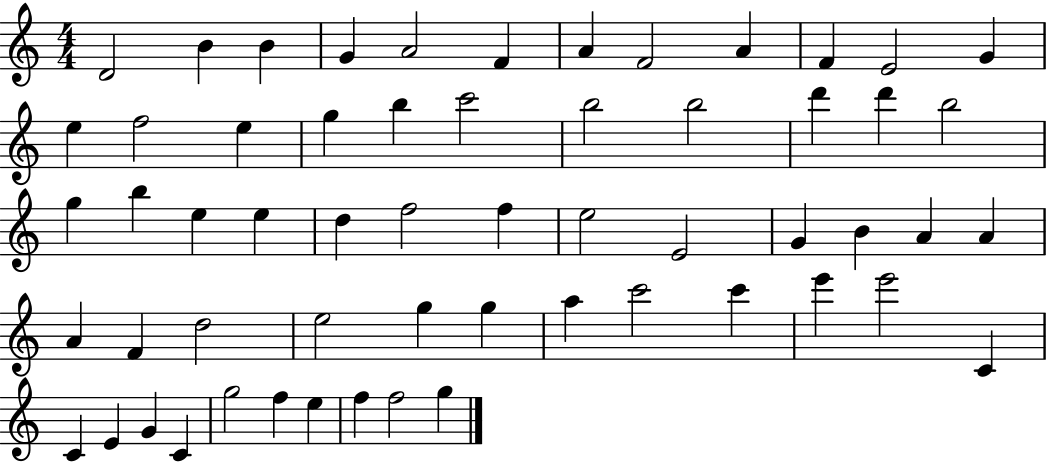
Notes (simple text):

D4/h B4/q B4/q G4/q A4/h F4/q A4/q F4/h A4/q F4/q E4/h G4/q E5/q F5/h E5/q G5/q B5/q C6/h B5/h B5/h D6/q D6/q B5/h G5/q B5/q E5/q E5/q D5/q F5/h F5/q E5/h E4/h G4/q B4/q A4/q A4/q A4/q F4/q D5/h E5/h G5/q G5/q A5/q C6/h C6/q E6/q E6/h C4/q C4/q E4/q G4/q C4/q G5/h F5/q E5/q F5/q F5/h G5/q